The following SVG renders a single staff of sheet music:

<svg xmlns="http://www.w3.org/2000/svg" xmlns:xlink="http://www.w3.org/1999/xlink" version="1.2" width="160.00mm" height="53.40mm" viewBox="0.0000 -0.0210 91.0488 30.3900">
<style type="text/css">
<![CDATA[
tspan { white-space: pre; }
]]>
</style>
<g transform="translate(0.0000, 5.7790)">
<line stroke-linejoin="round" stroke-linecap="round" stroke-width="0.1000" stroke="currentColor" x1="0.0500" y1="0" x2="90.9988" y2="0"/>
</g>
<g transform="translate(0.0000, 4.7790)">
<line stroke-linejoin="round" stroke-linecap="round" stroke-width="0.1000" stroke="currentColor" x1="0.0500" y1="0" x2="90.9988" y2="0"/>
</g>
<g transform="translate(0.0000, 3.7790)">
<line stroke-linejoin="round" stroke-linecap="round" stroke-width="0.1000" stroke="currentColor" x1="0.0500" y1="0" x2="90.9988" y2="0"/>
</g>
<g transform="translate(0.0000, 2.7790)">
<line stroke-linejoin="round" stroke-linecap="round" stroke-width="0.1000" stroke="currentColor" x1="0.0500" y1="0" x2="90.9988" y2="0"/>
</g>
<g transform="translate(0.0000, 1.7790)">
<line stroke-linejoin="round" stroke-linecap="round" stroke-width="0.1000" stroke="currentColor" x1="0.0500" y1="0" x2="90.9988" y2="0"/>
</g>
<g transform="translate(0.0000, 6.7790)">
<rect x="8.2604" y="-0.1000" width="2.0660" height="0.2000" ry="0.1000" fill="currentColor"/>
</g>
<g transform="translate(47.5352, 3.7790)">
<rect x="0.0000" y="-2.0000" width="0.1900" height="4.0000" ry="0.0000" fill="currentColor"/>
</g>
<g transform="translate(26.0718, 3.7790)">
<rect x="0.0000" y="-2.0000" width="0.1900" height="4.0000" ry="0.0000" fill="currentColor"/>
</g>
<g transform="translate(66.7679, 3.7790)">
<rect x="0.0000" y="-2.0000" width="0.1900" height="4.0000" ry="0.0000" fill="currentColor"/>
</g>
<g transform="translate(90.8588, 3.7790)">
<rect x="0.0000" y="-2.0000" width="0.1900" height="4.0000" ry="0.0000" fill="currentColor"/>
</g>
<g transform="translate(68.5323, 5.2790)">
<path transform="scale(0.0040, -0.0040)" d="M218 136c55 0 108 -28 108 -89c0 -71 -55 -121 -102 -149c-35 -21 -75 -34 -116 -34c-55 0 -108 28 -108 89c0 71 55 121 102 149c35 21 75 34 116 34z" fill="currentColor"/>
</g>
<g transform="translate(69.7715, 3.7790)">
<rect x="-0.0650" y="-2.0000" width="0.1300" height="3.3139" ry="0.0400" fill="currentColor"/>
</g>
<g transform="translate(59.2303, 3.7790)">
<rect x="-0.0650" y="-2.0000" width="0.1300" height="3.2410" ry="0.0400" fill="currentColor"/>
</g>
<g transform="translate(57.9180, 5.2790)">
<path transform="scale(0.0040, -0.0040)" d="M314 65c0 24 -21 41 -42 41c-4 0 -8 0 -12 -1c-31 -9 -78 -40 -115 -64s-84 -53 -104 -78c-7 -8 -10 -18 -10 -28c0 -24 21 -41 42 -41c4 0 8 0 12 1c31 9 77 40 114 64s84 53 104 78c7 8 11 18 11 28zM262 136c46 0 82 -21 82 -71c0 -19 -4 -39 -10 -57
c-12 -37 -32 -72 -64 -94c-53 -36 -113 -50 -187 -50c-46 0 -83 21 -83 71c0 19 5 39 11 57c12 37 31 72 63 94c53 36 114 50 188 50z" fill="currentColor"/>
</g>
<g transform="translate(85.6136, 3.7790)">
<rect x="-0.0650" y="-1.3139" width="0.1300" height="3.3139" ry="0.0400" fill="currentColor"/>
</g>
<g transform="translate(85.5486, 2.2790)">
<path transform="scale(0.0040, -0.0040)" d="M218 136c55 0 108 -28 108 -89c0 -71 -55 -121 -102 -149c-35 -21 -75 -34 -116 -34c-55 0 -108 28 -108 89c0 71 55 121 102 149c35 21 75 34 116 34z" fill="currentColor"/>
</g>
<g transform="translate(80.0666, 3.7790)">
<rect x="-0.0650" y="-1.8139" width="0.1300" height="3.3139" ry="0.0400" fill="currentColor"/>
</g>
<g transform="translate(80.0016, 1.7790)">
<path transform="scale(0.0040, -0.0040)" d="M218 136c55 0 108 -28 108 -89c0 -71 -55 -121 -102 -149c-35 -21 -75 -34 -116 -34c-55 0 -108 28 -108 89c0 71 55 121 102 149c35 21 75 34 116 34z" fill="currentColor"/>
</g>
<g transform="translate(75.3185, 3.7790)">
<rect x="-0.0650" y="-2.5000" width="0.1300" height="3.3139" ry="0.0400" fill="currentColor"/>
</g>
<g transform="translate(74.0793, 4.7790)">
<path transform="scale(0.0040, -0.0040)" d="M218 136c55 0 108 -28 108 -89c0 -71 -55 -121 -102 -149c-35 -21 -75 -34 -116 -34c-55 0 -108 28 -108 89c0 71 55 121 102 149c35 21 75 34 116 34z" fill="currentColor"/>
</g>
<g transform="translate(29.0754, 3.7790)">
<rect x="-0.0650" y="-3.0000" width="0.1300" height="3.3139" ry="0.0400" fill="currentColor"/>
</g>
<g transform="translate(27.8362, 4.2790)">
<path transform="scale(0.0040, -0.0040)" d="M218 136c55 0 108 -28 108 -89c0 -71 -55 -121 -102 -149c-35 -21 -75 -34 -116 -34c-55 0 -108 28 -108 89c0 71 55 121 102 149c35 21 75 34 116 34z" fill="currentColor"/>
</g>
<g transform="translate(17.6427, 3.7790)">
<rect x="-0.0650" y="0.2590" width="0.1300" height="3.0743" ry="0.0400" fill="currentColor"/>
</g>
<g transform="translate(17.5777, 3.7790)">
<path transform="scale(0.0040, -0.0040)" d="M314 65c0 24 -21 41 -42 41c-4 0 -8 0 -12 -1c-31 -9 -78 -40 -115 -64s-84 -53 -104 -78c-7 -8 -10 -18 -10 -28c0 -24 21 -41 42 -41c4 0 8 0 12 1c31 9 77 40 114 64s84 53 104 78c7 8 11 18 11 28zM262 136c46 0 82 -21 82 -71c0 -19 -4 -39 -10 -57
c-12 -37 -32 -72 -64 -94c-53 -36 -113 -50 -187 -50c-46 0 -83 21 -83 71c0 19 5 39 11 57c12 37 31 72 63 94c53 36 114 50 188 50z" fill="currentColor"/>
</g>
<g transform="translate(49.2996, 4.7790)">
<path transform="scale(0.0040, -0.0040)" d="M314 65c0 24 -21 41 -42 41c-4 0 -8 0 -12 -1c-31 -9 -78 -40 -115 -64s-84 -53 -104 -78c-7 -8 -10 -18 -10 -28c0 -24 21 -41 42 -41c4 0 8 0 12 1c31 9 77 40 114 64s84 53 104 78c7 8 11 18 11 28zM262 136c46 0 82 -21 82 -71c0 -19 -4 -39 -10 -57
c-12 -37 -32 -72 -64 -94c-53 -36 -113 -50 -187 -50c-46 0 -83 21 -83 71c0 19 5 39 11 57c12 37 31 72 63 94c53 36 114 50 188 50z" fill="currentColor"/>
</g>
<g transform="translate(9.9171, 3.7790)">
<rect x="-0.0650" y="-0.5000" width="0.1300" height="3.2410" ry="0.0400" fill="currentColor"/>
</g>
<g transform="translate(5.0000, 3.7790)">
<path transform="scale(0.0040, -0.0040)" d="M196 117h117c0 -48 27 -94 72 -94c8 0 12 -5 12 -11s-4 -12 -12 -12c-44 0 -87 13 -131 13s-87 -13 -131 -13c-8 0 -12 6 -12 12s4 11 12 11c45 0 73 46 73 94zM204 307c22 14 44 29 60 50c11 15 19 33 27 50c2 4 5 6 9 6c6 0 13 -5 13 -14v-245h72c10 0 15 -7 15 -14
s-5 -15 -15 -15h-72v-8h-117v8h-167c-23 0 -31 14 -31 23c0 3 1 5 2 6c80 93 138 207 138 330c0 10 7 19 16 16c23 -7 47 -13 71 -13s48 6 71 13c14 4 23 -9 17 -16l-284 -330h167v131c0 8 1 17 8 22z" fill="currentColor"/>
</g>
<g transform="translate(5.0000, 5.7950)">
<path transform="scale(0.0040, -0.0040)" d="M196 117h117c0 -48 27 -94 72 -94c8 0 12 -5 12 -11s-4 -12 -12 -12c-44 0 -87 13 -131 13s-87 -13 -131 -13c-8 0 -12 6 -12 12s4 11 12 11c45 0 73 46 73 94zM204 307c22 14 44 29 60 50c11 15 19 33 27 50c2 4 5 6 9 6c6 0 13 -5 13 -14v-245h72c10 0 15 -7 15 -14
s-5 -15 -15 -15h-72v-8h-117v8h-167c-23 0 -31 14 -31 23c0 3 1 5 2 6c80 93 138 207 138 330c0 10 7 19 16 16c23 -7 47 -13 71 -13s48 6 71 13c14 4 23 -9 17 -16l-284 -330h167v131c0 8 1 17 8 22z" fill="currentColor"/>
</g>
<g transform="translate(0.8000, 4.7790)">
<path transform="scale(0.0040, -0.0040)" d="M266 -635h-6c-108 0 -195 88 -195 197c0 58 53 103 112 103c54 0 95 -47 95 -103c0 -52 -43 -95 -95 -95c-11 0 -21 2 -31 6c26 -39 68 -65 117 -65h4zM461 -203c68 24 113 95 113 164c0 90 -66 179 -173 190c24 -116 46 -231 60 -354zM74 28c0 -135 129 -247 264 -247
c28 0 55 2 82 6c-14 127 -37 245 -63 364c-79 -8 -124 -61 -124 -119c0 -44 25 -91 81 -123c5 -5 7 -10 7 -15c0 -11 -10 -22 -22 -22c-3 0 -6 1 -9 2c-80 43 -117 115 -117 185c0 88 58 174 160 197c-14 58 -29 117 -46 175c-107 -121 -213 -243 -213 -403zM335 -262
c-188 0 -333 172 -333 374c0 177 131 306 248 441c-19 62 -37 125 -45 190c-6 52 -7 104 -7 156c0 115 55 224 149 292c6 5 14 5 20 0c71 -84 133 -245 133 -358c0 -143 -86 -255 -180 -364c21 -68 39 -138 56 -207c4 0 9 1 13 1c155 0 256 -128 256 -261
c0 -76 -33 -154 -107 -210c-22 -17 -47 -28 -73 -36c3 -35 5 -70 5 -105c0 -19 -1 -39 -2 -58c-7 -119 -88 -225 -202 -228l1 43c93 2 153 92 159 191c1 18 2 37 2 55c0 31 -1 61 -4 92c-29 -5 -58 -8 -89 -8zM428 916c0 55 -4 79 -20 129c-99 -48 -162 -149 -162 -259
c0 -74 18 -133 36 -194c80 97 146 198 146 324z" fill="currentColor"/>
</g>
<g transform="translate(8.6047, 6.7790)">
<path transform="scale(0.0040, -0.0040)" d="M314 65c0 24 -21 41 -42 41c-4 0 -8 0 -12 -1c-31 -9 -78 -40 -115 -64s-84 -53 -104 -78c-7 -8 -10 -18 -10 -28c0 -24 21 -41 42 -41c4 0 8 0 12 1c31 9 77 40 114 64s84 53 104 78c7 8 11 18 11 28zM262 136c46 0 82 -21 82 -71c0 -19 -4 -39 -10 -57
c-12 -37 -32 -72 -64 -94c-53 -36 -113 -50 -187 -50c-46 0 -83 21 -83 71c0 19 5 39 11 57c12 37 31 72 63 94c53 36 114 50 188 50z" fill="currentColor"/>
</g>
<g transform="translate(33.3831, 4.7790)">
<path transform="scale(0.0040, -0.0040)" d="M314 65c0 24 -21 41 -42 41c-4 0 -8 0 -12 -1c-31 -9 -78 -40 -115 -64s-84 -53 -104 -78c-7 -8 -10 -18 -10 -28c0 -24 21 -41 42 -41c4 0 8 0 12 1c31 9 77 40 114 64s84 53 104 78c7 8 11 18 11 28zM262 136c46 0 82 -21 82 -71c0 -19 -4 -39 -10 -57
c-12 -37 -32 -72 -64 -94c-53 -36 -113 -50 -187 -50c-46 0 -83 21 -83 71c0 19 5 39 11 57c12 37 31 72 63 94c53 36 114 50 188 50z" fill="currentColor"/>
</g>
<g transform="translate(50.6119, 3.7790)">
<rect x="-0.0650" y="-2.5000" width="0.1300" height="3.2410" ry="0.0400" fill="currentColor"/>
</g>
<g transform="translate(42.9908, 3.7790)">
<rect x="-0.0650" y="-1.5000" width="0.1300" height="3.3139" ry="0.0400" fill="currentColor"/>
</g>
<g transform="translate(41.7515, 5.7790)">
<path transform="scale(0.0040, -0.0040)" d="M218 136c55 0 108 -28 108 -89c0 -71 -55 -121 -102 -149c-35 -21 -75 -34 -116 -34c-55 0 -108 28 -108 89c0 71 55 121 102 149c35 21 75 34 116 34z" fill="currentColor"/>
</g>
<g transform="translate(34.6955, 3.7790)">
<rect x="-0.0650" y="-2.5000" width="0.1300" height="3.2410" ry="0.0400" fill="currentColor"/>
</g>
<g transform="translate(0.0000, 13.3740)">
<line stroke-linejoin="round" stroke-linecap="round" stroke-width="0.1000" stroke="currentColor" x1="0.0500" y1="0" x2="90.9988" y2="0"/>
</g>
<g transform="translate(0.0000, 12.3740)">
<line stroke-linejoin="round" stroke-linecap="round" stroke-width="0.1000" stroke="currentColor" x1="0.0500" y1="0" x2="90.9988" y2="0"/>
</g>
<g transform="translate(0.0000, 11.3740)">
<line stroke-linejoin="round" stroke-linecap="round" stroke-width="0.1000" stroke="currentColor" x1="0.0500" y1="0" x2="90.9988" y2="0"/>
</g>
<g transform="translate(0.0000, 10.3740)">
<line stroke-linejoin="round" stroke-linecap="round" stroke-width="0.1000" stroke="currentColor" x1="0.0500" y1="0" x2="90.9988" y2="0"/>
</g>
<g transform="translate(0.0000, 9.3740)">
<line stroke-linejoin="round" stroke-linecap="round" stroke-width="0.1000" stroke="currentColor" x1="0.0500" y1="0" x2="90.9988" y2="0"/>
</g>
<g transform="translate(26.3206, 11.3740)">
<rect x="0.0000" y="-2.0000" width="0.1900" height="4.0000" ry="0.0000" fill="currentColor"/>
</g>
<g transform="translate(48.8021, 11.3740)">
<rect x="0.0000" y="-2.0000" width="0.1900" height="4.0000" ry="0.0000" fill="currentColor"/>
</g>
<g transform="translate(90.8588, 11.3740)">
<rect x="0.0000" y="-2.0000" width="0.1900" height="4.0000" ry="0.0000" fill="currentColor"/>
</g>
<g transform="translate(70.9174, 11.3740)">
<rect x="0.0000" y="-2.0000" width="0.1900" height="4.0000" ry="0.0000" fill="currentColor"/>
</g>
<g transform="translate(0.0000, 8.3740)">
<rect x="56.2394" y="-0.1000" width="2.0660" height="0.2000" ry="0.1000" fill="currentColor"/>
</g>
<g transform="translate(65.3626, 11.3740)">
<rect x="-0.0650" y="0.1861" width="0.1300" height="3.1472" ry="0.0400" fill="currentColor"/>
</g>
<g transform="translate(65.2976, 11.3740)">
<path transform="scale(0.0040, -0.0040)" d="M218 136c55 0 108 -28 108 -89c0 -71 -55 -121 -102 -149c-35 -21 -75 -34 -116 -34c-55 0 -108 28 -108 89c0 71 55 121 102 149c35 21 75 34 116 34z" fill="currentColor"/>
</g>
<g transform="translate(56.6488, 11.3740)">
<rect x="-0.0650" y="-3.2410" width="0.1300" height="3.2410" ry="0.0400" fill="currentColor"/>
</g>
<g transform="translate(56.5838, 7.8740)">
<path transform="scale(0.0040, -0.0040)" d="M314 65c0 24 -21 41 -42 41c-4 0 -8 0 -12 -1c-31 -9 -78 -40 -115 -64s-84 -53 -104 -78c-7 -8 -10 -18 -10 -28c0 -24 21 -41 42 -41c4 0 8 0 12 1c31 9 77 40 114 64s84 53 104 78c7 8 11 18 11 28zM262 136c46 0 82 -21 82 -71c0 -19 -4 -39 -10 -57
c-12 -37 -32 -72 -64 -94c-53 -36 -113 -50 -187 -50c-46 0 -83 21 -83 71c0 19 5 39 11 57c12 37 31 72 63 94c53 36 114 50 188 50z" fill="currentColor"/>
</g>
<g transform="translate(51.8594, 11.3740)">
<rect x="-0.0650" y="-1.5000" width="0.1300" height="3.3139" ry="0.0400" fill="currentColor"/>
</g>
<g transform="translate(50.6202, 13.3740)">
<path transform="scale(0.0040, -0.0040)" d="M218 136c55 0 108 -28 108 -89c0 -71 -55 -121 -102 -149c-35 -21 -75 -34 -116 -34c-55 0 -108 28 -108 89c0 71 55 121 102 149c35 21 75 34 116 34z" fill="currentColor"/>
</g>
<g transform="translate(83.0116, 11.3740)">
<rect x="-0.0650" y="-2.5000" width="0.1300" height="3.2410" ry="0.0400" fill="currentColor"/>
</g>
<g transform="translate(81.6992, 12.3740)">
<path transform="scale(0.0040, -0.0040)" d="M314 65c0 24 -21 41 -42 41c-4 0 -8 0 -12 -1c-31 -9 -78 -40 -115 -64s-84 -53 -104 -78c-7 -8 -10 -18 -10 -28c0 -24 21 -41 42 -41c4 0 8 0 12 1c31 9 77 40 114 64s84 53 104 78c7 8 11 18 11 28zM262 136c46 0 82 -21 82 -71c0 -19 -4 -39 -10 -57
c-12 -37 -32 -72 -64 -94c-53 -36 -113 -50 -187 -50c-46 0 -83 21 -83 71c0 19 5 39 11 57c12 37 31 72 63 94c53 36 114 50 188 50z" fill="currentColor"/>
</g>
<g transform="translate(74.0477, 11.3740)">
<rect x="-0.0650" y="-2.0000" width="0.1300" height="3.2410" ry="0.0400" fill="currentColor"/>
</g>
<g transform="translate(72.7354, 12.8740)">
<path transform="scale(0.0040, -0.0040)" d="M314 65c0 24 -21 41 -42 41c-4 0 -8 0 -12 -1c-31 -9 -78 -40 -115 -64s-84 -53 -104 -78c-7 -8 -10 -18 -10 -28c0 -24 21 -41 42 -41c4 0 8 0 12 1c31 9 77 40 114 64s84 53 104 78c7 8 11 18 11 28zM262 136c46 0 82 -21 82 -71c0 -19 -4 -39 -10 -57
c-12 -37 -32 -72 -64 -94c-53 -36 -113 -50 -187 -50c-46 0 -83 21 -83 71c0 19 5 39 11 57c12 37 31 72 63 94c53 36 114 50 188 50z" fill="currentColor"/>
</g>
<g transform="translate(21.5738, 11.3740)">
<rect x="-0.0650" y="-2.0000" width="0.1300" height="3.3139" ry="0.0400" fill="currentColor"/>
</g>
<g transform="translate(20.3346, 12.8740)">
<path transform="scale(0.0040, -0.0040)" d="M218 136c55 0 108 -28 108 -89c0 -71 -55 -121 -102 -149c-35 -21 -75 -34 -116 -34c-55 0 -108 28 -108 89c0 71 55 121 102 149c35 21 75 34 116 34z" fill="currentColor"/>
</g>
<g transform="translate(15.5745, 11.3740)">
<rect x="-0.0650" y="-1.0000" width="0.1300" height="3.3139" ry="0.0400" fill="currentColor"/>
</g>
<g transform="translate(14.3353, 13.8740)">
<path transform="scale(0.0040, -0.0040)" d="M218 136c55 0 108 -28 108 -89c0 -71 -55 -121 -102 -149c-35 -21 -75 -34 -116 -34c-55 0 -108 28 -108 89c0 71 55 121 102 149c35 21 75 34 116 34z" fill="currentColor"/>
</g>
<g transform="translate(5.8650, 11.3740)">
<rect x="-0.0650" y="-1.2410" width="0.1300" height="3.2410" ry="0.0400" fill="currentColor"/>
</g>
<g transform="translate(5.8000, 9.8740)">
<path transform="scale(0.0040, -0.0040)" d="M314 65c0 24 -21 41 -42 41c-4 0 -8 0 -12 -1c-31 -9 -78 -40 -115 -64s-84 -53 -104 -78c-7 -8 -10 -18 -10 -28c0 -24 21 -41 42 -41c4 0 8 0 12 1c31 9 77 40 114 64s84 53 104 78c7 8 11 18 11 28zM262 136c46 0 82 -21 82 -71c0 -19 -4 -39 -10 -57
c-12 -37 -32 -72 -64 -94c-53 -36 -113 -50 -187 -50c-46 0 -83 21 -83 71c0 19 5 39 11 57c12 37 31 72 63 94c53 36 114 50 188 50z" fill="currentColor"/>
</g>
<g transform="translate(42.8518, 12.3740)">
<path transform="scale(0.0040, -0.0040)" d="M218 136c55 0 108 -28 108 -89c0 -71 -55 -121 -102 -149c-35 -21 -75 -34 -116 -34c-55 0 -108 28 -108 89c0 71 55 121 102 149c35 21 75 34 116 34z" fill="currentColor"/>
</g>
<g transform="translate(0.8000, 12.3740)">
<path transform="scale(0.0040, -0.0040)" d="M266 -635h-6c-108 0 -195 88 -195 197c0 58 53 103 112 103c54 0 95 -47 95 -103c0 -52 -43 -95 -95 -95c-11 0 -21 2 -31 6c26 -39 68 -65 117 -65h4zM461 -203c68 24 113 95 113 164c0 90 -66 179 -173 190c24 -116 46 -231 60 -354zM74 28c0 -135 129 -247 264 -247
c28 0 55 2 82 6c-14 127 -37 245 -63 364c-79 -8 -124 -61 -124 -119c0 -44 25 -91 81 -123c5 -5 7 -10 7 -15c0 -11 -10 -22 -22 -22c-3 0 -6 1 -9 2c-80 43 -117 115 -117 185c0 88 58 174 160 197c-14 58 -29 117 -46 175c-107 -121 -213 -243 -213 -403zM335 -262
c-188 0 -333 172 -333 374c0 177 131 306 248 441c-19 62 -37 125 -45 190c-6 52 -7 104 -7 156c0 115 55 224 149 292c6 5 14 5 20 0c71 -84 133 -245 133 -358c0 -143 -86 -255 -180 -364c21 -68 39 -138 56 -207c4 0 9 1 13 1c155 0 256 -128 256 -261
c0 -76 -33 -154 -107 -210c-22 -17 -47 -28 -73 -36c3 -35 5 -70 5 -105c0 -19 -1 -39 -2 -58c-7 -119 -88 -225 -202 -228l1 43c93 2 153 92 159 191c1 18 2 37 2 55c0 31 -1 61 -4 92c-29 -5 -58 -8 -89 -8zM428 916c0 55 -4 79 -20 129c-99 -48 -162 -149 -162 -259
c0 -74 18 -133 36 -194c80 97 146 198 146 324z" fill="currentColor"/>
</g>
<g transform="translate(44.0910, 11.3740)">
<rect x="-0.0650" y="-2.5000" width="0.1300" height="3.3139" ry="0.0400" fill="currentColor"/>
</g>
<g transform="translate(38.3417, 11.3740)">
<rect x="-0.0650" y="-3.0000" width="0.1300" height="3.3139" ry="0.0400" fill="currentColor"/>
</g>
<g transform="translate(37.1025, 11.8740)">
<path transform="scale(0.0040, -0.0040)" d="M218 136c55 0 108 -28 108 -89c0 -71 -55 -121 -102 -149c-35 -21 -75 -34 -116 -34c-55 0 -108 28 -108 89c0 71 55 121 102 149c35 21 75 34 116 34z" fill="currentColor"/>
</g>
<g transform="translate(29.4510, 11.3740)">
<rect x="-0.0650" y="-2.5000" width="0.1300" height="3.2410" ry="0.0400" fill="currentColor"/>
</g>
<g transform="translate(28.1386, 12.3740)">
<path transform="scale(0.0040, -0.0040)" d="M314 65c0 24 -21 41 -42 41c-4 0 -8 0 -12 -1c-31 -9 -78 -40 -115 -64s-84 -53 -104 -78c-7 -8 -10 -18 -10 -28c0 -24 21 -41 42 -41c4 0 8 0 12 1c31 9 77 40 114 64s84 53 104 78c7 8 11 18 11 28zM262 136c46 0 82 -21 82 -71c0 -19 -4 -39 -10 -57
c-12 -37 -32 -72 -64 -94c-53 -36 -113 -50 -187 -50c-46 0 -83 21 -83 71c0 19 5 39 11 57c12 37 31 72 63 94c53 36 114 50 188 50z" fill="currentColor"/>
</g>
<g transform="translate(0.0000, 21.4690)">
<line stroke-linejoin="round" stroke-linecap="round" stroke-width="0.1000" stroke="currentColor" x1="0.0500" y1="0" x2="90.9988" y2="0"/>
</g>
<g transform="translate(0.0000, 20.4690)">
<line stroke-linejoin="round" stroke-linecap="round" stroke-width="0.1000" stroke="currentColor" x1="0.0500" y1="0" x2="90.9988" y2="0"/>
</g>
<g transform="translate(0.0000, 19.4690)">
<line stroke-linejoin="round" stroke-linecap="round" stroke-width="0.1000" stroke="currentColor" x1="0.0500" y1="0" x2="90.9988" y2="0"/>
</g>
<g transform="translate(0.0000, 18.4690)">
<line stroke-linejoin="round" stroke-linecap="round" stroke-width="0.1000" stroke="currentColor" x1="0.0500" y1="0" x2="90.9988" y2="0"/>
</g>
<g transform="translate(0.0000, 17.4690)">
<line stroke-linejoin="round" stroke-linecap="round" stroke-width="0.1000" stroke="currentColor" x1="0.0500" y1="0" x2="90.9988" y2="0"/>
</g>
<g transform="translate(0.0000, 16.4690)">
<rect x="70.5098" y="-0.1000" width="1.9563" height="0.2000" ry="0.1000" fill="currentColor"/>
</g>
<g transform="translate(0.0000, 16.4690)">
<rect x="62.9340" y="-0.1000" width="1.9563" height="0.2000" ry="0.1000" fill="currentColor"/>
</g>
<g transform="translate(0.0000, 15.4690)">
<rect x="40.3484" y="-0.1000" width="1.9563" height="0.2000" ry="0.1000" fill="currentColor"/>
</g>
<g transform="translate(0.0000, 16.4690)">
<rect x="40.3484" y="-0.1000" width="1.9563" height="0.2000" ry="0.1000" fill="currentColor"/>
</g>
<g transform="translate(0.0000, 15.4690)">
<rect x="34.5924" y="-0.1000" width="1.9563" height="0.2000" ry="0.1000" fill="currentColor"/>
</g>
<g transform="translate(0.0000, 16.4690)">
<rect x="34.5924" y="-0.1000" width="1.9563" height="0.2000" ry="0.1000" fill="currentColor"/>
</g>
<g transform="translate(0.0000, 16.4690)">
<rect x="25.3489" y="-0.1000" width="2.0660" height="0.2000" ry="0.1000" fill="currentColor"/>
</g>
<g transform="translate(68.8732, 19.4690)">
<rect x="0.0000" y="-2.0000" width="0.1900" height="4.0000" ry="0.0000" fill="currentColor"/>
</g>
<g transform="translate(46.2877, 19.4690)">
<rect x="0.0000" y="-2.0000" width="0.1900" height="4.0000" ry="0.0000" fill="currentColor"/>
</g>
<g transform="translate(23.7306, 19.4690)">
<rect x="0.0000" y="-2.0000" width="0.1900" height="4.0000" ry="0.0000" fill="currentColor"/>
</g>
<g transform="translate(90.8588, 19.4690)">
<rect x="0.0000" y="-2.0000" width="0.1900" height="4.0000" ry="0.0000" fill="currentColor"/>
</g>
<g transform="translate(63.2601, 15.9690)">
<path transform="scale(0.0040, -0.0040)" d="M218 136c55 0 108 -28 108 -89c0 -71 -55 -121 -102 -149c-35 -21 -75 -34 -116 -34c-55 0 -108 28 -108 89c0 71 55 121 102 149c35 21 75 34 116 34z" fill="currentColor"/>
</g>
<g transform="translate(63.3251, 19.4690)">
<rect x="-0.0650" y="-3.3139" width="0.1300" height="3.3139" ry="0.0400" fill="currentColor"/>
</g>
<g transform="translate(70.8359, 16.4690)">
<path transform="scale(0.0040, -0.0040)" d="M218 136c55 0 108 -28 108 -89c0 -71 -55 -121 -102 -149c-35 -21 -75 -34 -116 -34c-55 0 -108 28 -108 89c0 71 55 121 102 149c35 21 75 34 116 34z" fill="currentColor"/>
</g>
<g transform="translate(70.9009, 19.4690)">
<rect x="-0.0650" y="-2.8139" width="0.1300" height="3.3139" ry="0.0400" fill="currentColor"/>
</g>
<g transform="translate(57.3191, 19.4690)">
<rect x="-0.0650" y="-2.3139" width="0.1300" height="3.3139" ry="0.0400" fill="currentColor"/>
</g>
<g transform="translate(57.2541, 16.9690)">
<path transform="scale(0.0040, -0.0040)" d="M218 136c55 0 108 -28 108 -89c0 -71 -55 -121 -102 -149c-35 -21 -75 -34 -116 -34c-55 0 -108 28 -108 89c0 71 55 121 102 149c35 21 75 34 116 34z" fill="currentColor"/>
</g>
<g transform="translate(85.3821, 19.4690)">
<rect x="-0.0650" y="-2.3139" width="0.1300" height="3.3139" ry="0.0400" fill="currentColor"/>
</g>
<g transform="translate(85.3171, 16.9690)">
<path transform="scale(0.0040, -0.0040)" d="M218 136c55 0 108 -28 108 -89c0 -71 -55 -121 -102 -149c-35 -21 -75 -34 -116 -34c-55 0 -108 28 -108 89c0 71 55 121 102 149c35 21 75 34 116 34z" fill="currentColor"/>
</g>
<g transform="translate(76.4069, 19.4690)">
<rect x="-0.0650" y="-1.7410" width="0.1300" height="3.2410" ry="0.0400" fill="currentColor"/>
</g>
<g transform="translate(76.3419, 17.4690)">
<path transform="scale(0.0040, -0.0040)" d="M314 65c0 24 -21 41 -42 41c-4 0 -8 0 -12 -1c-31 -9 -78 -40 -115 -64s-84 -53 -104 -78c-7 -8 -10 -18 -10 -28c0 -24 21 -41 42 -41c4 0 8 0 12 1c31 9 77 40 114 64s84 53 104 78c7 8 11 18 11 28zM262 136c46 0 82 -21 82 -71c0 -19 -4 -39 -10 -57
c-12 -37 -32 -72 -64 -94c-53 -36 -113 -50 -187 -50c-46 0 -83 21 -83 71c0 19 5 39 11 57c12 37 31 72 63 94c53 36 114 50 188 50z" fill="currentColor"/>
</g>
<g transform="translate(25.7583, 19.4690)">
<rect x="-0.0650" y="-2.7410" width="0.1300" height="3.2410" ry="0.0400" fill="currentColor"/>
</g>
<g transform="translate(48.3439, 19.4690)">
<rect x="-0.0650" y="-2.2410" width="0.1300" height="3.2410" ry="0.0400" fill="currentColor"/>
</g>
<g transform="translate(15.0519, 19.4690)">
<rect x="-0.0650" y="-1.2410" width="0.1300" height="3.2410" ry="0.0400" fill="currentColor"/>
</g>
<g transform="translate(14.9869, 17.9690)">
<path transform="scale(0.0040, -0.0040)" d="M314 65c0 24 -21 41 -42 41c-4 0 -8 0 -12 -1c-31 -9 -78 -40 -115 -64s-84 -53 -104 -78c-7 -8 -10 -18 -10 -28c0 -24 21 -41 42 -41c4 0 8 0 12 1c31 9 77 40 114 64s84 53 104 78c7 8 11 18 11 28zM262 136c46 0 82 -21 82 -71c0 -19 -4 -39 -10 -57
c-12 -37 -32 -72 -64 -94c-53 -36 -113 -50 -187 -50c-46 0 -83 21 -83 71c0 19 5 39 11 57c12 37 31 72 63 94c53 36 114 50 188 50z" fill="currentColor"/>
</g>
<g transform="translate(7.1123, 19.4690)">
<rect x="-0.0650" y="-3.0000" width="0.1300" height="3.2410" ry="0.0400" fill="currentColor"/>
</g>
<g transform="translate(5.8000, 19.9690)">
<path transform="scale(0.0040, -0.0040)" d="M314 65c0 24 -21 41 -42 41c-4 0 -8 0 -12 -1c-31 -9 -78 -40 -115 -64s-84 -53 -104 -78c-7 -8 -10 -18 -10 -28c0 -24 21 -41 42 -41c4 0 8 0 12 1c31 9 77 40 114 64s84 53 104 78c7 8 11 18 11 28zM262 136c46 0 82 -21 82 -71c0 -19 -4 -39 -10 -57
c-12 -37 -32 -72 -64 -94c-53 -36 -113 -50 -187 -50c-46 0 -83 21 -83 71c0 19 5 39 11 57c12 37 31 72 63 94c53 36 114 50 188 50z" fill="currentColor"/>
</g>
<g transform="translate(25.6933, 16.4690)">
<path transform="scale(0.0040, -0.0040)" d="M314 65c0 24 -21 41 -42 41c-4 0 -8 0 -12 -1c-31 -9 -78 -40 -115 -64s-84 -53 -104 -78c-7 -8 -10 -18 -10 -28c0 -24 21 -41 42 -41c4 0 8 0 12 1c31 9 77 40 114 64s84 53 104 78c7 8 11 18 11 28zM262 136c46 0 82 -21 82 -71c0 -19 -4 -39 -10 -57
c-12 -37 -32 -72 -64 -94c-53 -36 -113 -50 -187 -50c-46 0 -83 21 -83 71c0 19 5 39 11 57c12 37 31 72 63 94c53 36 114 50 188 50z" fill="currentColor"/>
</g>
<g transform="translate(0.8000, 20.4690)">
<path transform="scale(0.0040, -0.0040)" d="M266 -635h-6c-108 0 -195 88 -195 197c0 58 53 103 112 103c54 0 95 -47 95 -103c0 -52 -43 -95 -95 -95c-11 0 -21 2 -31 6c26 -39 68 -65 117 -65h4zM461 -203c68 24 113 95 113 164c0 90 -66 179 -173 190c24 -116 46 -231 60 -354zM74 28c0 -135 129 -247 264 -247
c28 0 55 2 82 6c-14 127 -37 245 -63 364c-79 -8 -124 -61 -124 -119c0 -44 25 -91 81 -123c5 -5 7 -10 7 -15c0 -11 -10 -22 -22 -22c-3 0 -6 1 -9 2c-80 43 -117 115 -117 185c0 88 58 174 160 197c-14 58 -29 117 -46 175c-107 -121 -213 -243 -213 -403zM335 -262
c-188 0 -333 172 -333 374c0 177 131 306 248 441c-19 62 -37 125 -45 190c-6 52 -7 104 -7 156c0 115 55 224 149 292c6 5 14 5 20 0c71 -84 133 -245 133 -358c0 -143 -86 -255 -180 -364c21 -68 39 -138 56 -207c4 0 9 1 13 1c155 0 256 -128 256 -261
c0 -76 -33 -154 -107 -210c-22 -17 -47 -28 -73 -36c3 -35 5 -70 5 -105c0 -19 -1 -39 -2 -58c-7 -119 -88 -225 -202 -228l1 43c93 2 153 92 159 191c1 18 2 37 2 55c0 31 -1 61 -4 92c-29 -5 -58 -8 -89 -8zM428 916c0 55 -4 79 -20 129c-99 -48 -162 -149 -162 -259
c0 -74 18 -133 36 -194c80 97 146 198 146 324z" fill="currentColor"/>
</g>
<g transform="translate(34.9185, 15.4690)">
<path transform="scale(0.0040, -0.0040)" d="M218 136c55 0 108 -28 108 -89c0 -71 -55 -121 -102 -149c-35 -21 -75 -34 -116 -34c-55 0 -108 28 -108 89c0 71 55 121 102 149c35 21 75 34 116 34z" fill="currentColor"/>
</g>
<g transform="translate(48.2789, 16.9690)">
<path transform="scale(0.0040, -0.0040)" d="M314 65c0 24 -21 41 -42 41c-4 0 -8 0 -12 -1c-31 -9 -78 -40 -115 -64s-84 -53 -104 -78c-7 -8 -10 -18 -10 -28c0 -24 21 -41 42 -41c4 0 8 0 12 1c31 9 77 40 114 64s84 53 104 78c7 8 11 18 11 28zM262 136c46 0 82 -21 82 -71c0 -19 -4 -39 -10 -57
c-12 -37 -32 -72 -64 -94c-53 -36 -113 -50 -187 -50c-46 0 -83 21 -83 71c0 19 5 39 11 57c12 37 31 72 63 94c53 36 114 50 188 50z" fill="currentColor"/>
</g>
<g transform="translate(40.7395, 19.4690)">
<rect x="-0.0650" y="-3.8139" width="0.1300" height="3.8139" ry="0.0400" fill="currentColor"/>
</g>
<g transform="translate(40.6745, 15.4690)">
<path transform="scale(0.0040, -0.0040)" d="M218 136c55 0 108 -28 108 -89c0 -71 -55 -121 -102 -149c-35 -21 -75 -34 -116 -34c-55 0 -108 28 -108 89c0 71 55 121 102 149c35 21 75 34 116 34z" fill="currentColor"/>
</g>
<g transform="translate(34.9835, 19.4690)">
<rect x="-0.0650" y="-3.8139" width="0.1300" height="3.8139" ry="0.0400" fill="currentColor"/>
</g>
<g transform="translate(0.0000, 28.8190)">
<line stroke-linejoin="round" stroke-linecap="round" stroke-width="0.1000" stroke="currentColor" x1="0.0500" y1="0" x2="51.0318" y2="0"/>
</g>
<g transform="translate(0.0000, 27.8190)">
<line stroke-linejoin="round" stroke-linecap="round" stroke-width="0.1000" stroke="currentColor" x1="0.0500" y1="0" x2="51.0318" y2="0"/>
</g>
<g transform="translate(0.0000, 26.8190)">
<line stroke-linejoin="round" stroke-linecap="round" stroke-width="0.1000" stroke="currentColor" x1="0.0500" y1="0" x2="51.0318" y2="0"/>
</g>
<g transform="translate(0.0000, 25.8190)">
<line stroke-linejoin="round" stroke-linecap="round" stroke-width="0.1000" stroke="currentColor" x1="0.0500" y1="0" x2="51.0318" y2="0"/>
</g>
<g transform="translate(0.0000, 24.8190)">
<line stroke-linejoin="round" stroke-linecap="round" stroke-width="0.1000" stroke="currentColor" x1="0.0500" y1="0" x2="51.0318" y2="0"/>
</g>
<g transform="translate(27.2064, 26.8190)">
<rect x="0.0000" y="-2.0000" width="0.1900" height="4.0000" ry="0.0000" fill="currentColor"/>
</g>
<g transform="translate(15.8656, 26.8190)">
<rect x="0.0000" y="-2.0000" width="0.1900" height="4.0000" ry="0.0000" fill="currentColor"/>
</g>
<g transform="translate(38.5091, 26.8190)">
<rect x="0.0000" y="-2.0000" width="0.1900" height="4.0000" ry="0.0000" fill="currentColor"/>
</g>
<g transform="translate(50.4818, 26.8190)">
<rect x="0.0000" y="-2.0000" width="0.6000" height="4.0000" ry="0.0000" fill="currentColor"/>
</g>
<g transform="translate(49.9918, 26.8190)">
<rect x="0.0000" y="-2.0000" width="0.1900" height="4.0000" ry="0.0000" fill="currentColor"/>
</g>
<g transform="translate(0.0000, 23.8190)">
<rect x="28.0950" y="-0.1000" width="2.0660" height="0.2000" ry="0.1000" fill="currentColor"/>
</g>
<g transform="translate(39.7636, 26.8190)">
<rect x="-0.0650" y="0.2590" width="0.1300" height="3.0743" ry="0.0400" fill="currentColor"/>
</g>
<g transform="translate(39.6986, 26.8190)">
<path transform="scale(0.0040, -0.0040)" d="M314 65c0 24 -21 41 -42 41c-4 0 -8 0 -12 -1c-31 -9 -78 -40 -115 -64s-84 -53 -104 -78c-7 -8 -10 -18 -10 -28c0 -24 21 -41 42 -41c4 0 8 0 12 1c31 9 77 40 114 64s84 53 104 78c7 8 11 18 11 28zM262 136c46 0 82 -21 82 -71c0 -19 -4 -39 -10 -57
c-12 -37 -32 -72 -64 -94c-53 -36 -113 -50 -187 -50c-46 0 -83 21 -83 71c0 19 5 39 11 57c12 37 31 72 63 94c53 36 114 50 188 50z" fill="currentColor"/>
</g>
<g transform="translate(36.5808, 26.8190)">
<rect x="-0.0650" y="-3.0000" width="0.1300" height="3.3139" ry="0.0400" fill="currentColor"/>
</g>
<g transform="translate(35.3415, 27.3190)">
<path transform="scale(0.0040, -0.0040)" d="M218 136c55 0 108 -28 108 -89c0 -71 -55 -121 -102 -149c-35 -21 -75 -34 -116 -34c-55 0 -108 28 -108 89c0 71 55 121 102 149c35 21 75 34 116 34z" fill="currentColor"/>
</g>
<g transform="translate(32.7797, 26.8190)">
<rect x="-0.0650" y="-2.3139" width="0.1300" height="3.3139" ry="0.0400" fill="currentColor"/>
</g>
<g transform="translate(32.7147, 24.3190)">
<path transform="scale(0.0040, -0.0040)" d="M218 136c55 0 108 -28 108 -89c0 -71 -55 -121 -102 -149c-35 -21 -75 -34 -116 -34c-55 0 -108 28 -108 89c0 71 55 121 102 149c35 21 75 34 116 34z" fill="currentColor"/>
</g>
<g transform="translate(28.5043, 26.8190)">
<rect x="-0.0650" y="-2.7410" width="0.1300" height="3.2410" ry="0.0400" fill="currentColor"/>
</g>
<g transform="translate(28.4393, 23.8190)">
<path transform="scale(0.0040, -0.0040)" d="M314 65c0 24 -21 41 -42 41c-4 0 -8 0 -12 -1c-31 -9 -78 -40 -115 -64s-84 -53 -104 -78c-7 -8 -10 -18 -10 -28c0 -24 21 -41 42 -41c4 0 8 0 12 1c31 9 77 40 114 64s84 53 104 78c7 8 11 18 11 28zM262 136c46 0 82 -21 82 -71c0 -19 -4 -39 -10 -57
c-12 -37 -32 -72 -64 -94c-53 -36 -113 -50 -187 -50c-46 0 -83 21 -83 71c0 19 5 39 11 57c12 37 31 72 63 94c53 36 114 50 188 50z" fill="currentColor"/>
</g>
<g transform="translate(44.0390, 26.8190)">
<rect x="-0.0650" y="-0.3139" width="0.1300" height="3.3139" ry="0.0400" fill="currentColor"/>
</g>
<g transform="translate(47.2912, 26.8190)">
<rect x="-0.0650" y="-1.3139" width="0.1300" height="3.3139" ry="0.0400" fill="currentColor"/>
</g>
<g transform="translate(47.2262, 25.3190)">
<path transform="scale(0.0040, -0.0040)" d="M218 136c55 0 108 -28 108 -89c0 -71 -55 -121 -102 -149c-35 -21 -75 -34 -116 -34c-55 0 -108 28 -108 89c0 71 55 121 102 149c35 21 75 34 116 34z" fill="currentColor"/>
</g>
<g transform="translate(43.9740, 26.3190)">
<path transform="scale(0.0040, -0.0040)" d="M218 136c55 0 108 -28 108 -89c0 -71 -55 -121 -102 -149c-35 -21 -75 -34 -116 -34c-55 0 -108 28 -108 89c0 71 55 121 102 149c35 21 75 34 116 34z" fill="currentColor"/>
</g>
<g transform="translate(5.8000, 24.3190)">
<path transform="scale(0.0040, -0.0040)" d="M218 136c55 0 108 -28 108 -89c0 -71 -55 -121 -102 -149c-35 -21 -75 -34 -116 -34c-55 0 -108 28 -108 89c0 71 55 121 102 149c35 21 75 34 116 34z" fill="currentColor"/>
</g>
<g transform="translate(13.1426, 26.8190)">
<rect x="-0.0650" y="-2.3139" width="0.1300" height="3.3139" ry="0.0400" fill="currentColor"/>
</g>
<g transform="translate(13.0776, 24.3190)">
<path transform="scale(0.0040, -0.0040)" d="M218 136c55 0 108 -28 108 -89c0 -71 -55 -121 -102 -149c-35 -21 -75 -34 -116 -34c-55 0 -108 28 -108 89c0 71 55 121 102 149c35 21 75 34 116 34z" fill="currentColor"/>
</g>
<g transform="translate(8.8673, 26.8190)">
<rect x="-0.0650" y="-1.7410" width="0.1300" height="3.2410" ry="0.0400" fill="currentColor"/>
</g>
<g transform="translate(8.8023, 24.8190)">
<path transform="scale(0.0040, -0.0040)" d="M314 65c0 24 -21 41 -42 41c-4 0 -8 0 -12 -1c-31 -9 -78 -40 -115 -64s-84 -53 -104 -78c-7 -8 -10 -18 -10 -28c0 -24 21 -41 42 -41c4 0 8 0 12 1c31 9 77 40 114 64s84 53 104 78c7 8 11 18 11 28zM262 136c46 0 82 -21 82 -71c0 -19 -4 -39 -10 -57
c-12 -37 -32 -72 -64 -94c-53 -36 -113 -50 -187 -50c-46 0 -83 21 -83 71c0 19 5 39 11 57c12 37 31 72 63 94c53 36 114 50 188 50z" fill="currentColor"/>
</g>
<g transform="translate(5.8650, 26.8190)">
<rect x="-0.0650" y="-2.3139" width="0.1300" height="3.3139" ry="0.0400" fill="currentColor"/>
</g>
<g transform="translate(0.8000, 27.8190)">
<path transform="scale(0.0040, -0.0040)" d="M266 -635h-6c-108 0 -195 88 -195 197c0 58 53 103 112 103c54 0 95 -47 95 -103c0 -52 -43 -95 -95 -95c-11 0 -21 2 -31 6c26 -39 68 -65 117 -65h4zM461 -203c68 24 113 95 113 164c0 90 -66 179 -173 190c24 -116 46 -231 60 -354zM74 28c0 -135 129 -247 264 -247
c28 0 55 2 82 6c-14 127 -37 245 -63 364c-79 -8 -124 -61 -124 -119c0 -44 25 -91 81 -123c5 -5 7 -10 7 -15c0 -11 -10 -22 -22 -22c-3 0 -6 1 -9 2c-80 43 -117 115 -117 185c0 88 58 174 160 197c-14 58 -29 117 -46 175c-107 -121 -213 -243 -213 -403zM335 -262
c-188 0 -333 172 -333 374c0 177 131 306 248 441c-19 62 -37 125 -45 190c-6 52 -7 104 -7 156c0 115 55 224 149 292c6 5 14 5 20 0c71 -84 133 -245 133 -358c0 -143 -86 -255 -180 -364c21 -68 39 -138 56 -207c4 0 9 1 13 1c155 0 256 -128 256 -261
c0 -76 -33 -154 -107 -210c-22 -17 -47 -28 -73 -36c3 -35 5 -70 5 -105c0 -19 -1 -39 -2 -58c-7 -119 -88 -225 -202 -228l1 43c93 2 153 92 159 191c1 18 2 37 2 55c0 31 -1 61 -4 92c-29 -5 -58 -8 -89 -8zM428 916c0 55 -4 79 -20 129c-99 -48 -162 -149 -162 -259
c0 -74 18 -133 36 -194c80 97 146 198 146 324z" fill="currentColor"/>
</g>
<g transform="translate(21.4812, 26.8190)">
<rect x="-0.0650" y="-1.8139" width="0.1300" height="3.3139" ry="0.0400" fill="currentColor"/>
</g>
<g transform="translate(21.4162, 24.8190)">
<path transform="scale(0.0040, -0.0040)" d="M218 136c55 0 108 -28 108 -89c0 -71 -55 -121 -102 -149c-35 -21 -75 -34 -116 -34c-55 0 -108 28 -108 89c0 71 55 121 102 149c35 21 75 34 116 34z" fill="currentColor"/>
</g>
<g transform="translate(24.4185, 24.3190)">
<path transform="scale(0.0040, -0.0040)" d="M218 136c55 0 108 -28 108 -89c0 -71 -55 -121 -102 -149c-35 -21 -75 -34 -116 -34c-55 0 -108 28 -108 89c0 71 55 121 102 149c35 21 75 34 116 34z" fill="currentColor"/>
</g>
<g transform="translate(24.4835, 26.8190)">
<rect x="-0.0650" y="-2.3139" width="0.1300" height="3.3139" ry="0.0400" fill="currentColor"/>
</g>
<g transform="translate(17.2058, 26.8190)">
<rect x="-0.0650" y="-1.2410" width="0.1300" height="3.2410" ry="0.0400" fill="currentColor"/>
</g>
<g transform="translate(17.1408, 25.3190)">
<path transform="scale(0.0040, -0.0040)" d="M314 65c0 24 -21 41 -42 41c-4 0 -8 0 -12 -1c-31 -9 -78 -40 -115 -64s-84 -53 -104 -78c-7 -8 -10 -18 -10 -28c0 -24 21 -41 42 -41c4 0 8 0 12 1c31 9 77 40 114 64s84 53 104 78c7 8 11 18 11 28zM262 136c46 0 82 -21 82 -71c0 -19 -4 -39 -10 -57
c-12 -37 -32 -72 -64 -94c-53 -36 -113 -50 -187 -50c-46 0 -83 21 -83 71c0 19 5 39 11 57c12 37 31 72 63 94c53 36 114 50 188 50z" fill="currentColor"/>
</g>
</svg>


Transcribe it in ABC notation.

X:1
T:
M:4/4
L:1/8
K:C
C4 B4 | A2 G4 E2 | G4 F4 | F2 G2 f2 e2 |
e4 D2 F2 | G4 A2 G2 | E2 b4 B2 | F4 G4 |
A4 e4 | a4 c'2 c'2 | g4 g2 b2 | a2 f4 g2 |
g2 f4 g2 | e4 f2 g2 | a4 g2 A2 | B4 c2 e2 |]